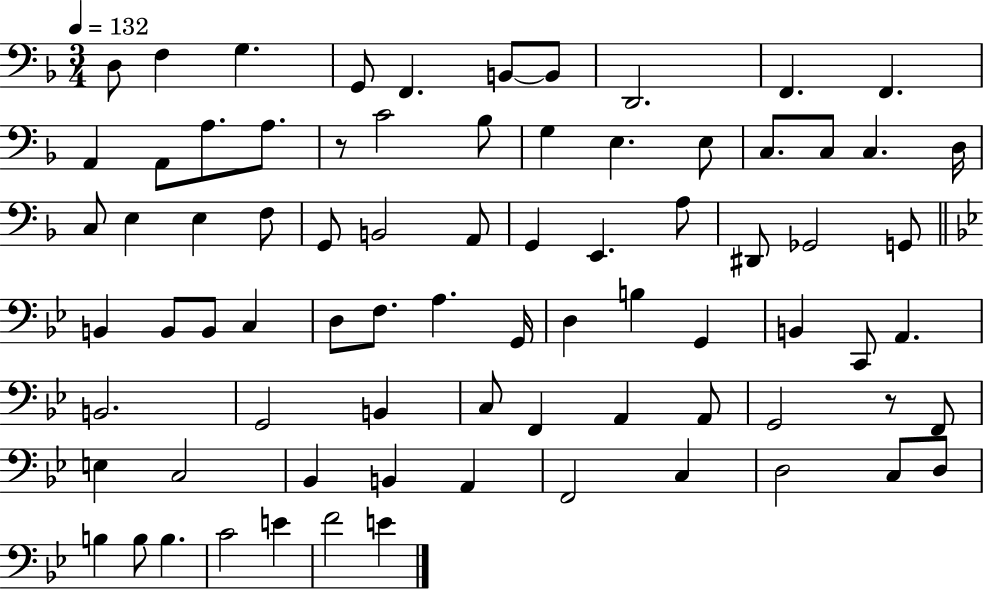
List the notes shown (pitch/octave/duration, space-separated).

D3/e F3/q G3/q. G2/e F2/q. B2/e B2/e D2/h. F2/q. F2/q. A2/q A2/e A3/e. A3/e. R/e C4/h Bb3/e G3/q E3/q. E3/e C3/e. C3/e C3/q. D3/s C3/e E3/q E3/q F3/e G2/e B2/h A2/e G2/q E2/q. A3/e D#2/e Gb2/h G2/e B2/q B2/e B2/e C3/q D3/e F3/e. A3/q. G2/s D3/q B3/q G2/q B2/q C2/e A2/q. B2/h. G2/h B2/q C3/e F2/q A2/q A2/e G2/h R/e F2/e E3/q C3/h Bb2/q B2/q A2/q F2/h C3/q D3/h C3/e D3/e B3/q B3/e B3/q. C4/h E4/q F4/h E4/q